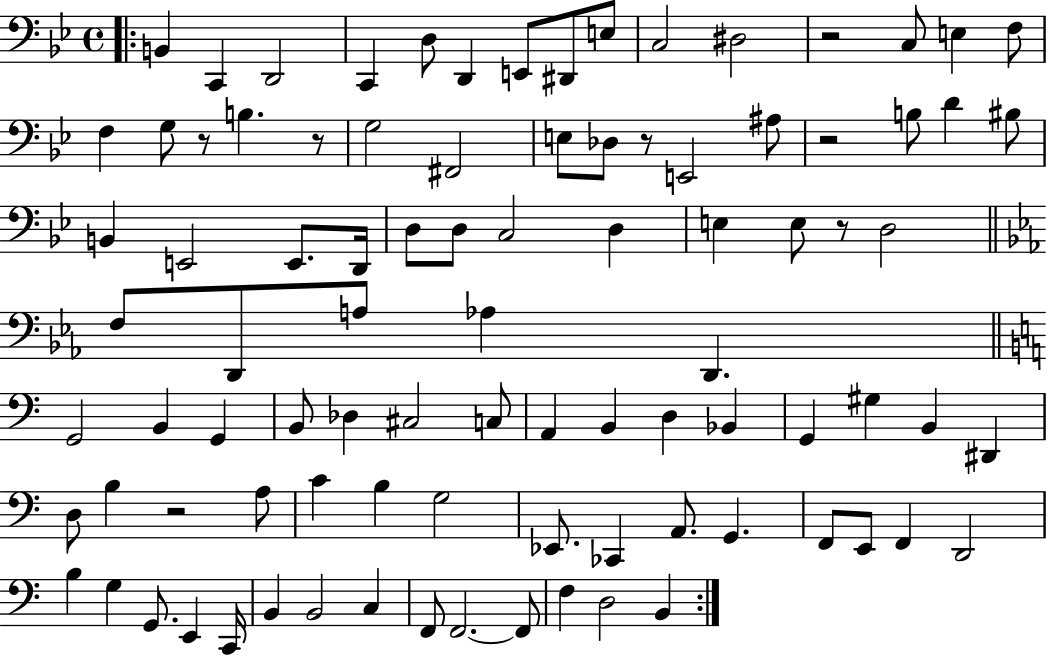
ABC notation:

X:1
T:
M:C
L:1/8
K:Bb clef=bass
|: =B,,2 C,,2 D,,4 | C,,2 D, D,,2 =E,, ^D,, =E, | C,4 ^D,4 | z4 C, =E,2 F, |
F,2 G, z =B,3 z | G,4 ^F,,4 | =E, _D, z =E,,4 ^A, | z4 =B, D2 ^B, |
=B,,2 =E,,4 =E,,3/2 D,,/2 | D, D, C,4 D,2 | =E,2 =E, z D,4 ||
K:Eb clef=bass
F, D,, =A, _A,2 D,,3 ||
K:Am clef=bass
G,,4 B,,2 G,,2 | B,, _D,2 ^C,4 =C, | A,,2 B,,2 D,2 _B,,2 | G,,2 ^G,2 B,,2 ^D,,2 |
D, B,2 z4 A, | C2 B,2 G,4 | _E,,3/2 _C,,2 A,,3/2 G,,3 | F,, E,, F,,2 D,,4 |
B,2 G,2 G,,3/2 E,,2 C,,/2 | B,,2 B,,4 C,2 | F,, F,,6- F,, | F,2 D,4 B,,2 :|